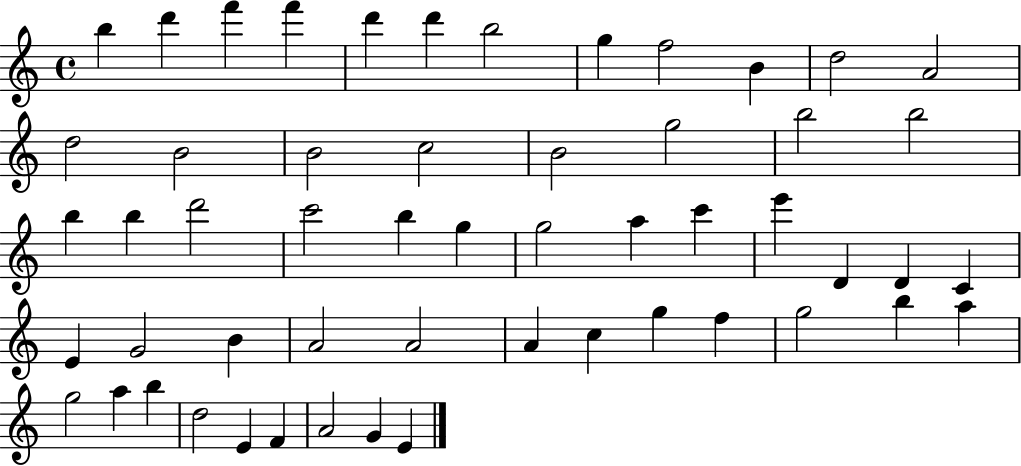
X:1
T:
M:C
L:1/8
K:C
b2 d'2 f'2 f'2 | d'2 d'2 b4 | g2 f4 B2 | d4 A4 |
d4 B4 | B4 c4 | B4 g4 | b4 b4 |
b2 b2 d'4 | c'4 b2 g2 | g4 a2 c'2 | e'2 D2 D2 C2 |
E2 G4 B2 | A4 A4 | A2 c2 g2 f2 | g4 b2 a2 |
g4 a2 b2 | d4 E2 F2 | A4 G2 E2 |]